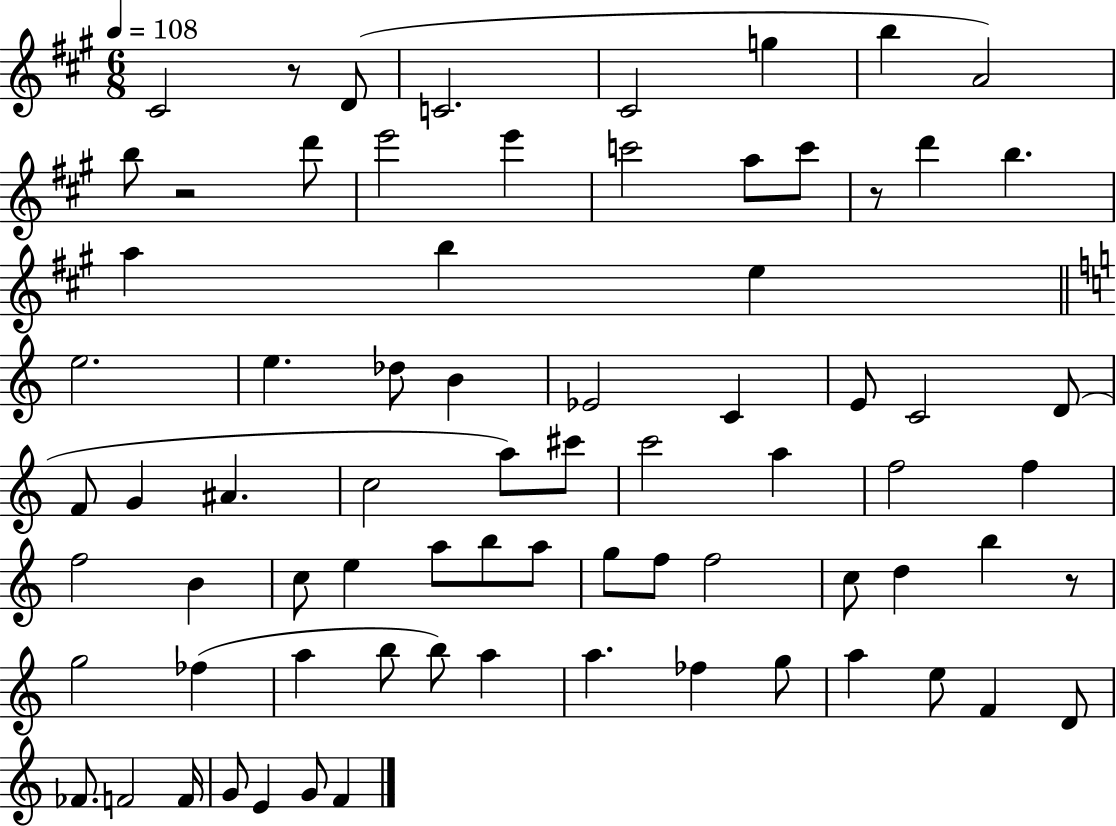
{
  \clef treble
  \numericTimeSignature
  \time 6/8
  \key a \major
  \tempo 4 = 108
  cis'2 r8 d'8( | c'2. | cis'2 g''4 | b''4 a'2) | \break b''8 r2 d'''8 | e'''2 e'''4 | c'''2 a''8 c'''8 | r8 d'''4 b''4. | \break a''4 b''4 e''4 | \bar "||" \break \key a \minor e''2. | e''4. des''8 b'4 | ees'2 c'4 | e'8 c'2 d'8( | \break f'8 g'4 ais'4. | c''2 a''8) cis'''8 | c'''2 a''4 | f''2 f''4 | \break f''2 b'4 | c''8 e''4 a''8 b''8 a''8 | g''8 f''8 f''2 | c''8 d''4 b''4 r8 | \break g''2 fes''4( | a''4 b''8 b''8) a''4 | a''4. fes''4 g''8 | a''4 e''8 f'4 d'8 | \break fes'8. f'2 f'16 | g'8 e'4 g'8 f'4 | \bar "|."
}